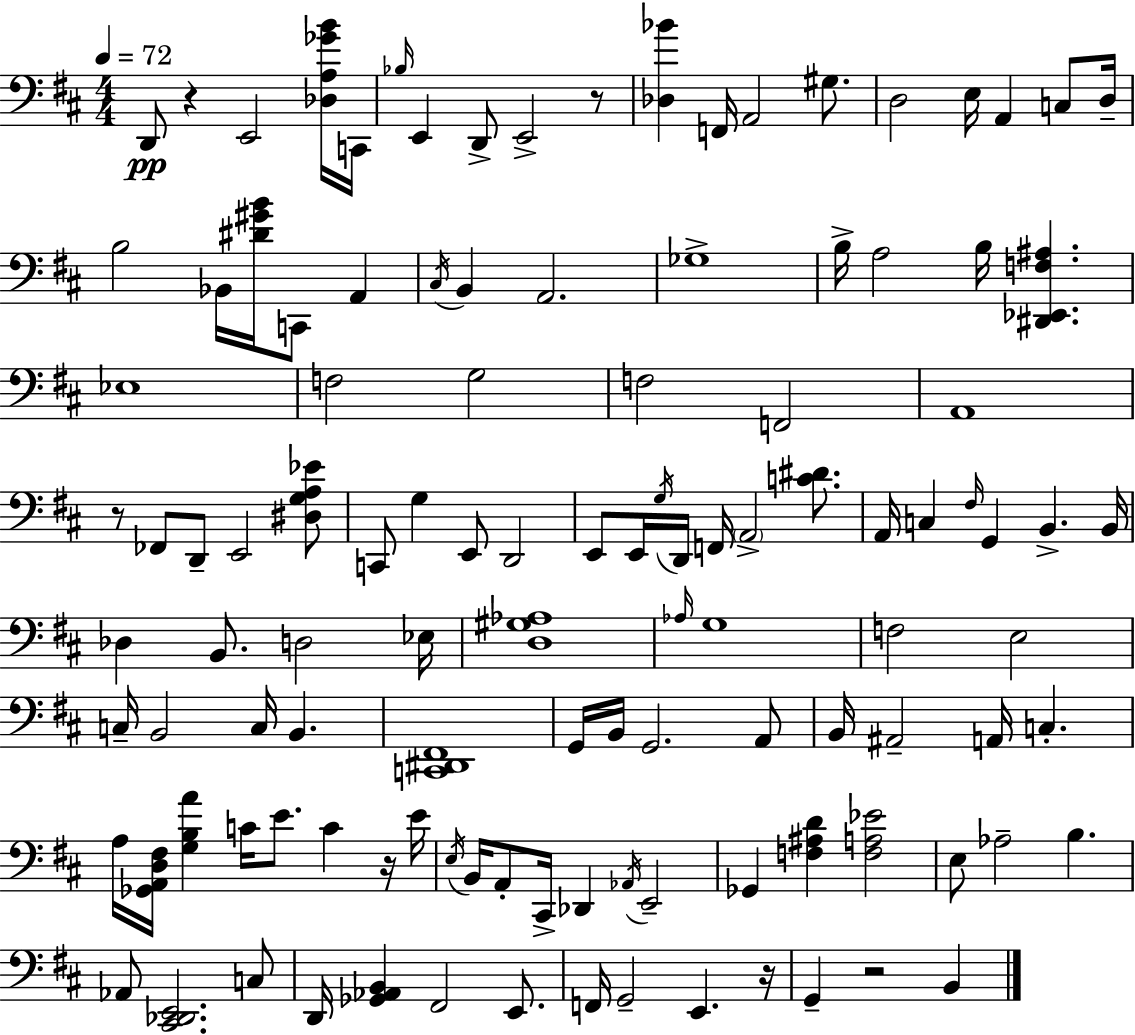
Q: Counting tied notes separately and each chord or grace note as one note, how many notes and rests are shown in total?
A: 117